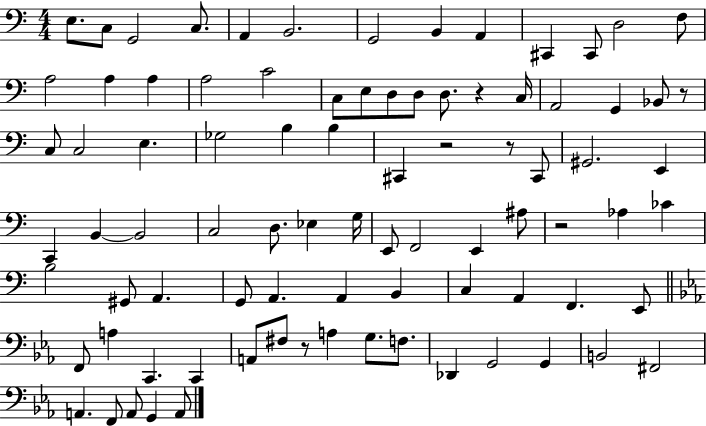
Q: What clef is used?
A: bass